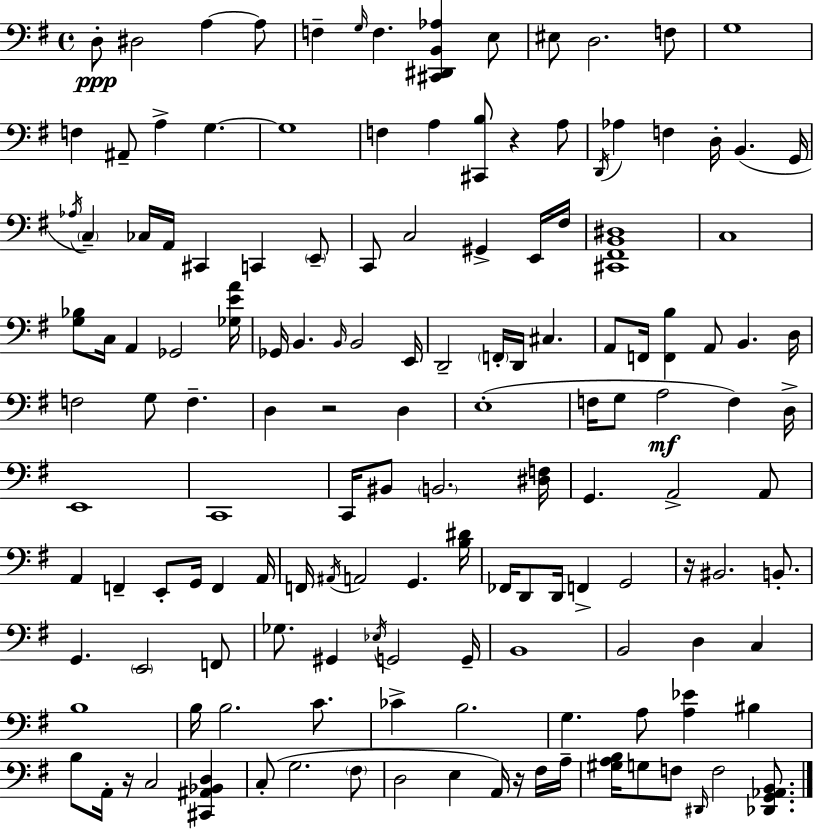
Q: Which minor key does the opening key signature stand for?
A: E minor